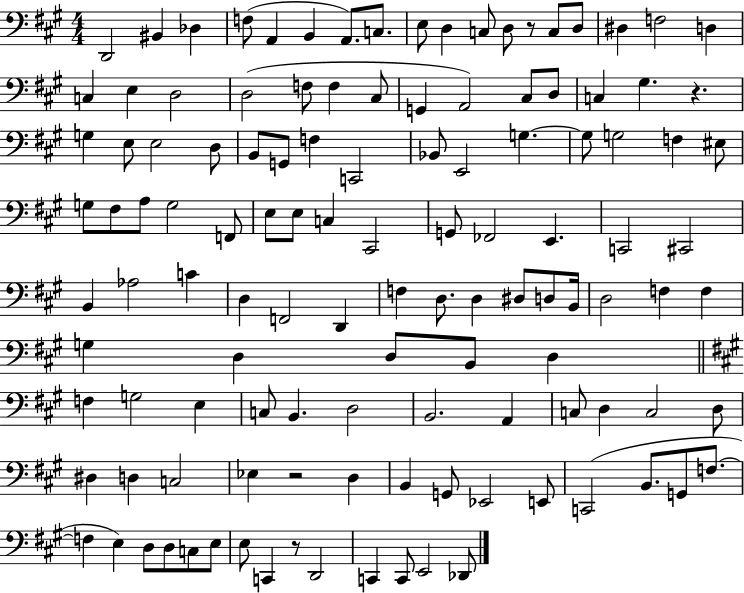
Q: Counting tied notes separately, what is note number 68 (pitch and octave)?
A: D3